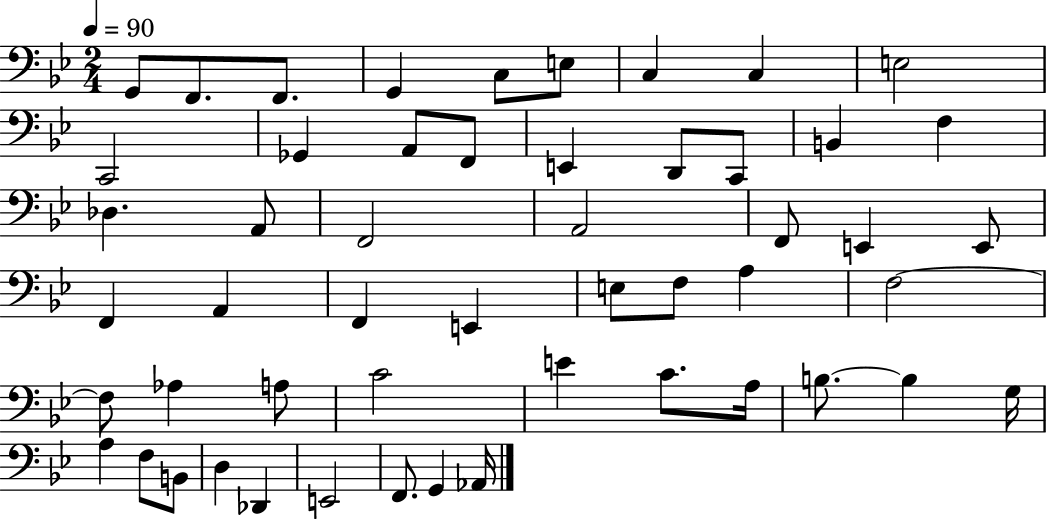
X:1
T:
M:2/4
L:1/8
Q:1/4=90
K:Bb clef=bass
G,, F,,3/2 F,,3/2 | G,,2 C, =E, | C,2 C,2 | =E,4 |
C,,4 | _G,,2 A,, F,, | =E,,2 D,, C,, | =B,,2 F,2 |
_D,3 A,, | F,,4 | A,,4 | F,, =E,,2 =E,, |
F,,2 A,,2 | F,,2 =E,,2 | =E, F, A,2 | F,4- |
F, _A,2 =A, | C4 | =E2 C3/2 A,/2 | =B,3/2- =B,2 G,/2 |
A,2 F, =B,, | D,2 _D,,2 | =E,,4 | F,,3/2 G,,2 _A,,/2 |]